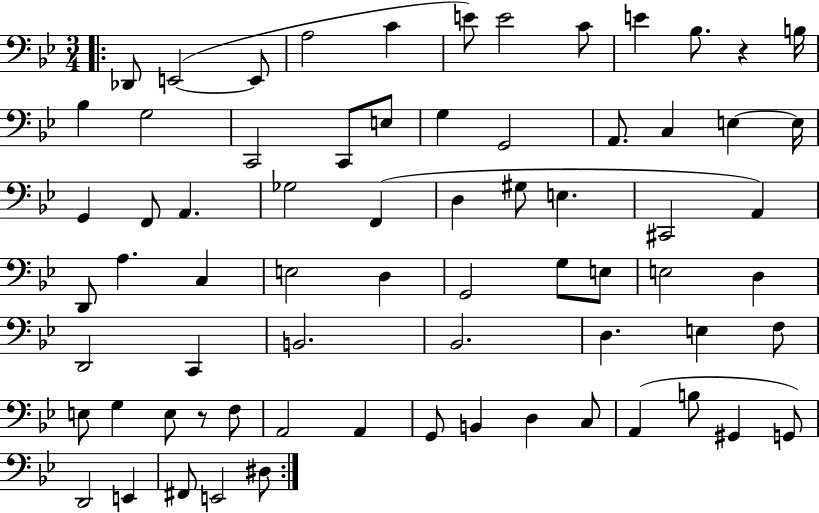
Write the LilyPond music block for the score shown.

{
  \clef bass
  \numericTimeSignature
  \time 3/4
  \key bes \major
  \repeat volta 2 { \bar ".|:" des,8 e,2~( e,8 | a2 c'4 | e'8) e'2 c'8 | e'4 bes8. r4 b16 | \break bes4 g2 | c,2 c,8 e8 | g4 g,2 | a,8. c4 e4~ e16 | \break g,4 f,8 a,4. | ges2 f,4( | d4 gis8 e4. | cis,2 a,4) | \break d,8 a4. c4 | e2 d4 | g,2 g8 e8 | e2 d4 | \break d,2 c,4 | b,2. | bes,2. | d4. e4 f8 | \break e8 g4 e8 r8 f8 | a,2 a,4 | g,8 b,4 d4 c8 | a,4( b8 gis,4 g,8) | \break d,2 e,4 | fis,8 e,2 dis8 | }
}